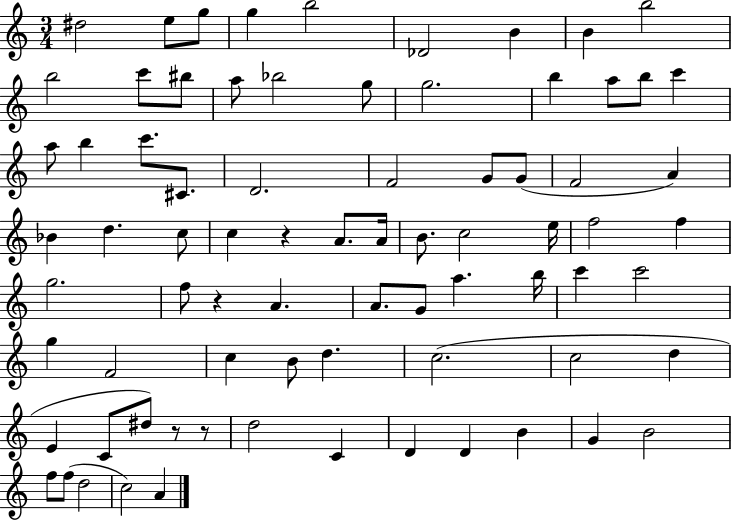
D#5/h E5/e G5/e G5/q B5/h Db4/h B4/q B4/q B5/h B5/h C6/e B#5/e A5/e Bb5/h G5/e G5/h. B5/q A5/e B5/e C6/q A5/e B5/q C6/e. C#4/e. D4/h. F4/h G4/e G4/e F4/h A4/q Bb4/q D5/q. C5/e C5/q R/q A4/e. A4/s B4/e. C5/h E5/s F5/h F5/q G5/h. F5/e R/q A4/q. A4/e. G4/e A5/q. B5/s C6/q C6/h G5/q F4/h C5/q B4/e D5/q. C5/h. C5/h D5/q E4/q C4/e D#5/e R/e R/e D5/h C4/q D4/q D4/q B4/q G4/q B4/h F5/e F5/e D5/h C5/h A4/q